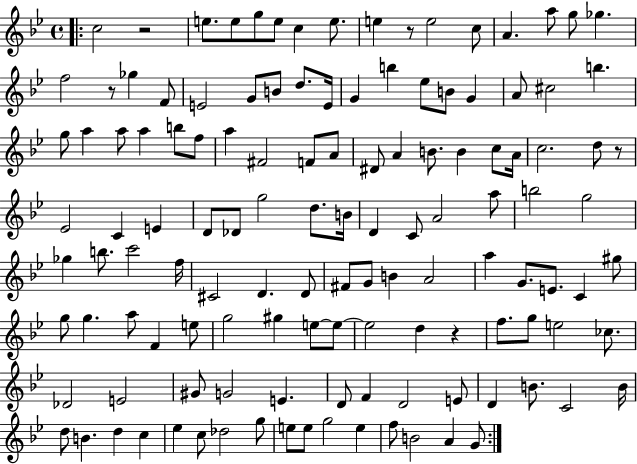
{
  \clef treble
  \time 4/4
  \defaultTimeSignature
  \key bes \major
  \repeat volta 2 { \bar ".|:" c''2 r2 | e''8. e''8 g''8 e''8 c''4 e''8. | e''4 r8 e''2 c''8 | a'4. a''8 g''8 ges''4. | \break f''2 r8 ges''4 f'8 | e'2 g'8 b'8 d''8. e'16 | g'4 b''4 ees''8 b'8 g'4 | a'8 cis''2 b''4. | \break g''8 a''4 a''8 a''4 b''8 f''8 | a''4 fis'2 f'8 a'8 | dis'8 a'4 b'8. b'4 c''8 a'16 | c''2. d''8 r8 | \break ees'2 c'4 e'4 | d'8 des'8 g''2 d''8. b'16 | d'4 c'8 a'2 a''8 | b''2 g''2 | \break ges''4 b''8. c'''2 f''16 | cis'2 d'4. d'8 | fis'8 g'8 b'4 a'2 | a''4 g'8. e'8. c'4 gis''8 | \break g''8 g''4. a''8 f'4 e''8 | g''2 gis''4 e''8~ e''8~ | e''2 d''4 r4 | f''8. g''8 e''2 ces''8. | \break des'2 e'2 | gis'8 g'2 e'4. | d'8 f'4 d'2 e'8 | d'4 b'8. c'2 b'16 | \break d''8 b'4. d''4 c''4 | ees''4 c''8 des''2 g''8 | e''8 e''8 g''2 e''4 | f''8 b'2 a'4 g'8 | \break }
}